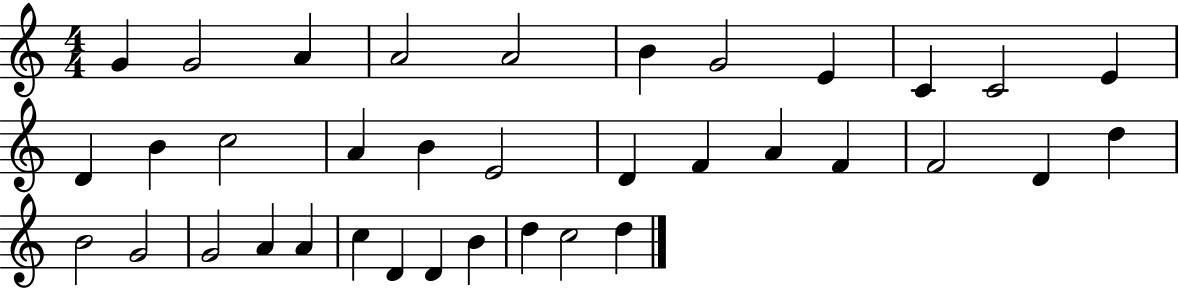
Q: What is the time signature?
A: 4/4